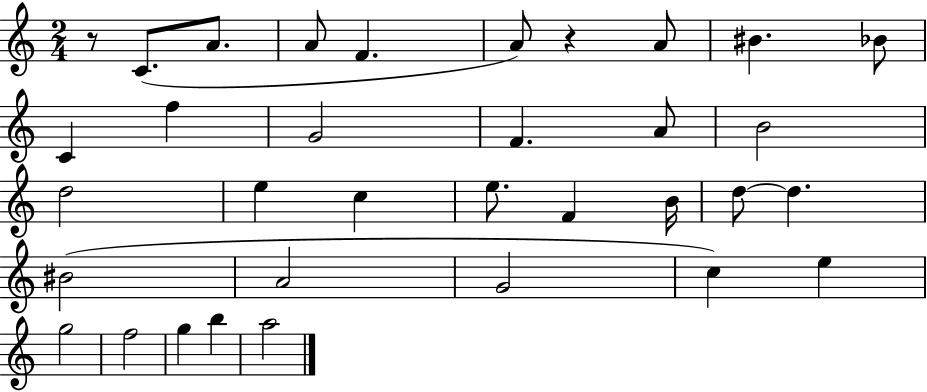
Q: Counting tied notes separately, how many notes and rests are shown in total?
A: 34